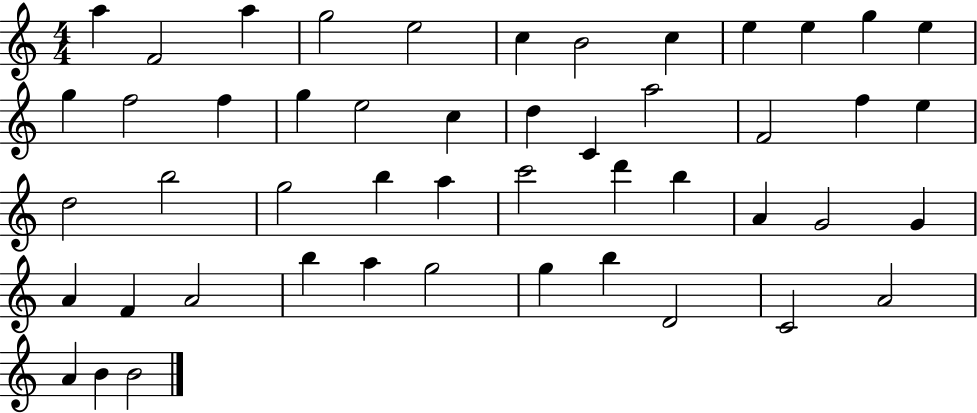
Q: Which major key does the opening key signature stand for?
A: C major